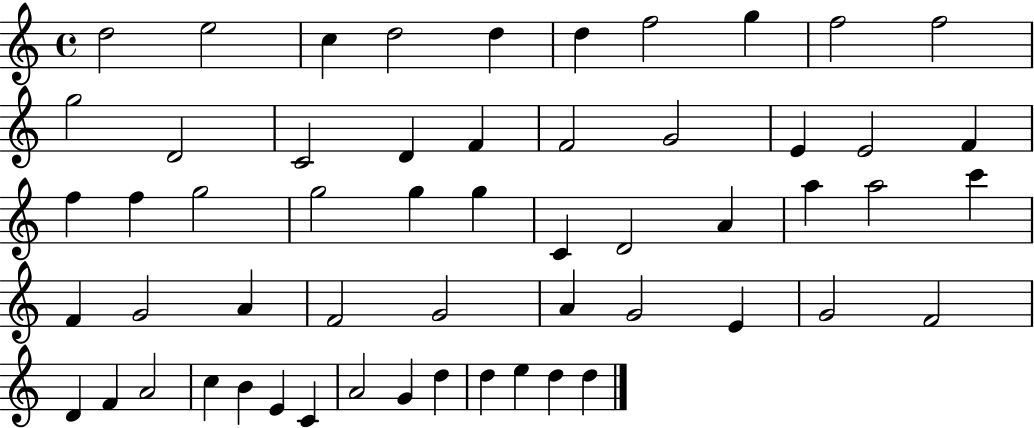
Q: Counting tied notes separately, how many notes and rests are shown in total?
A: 56